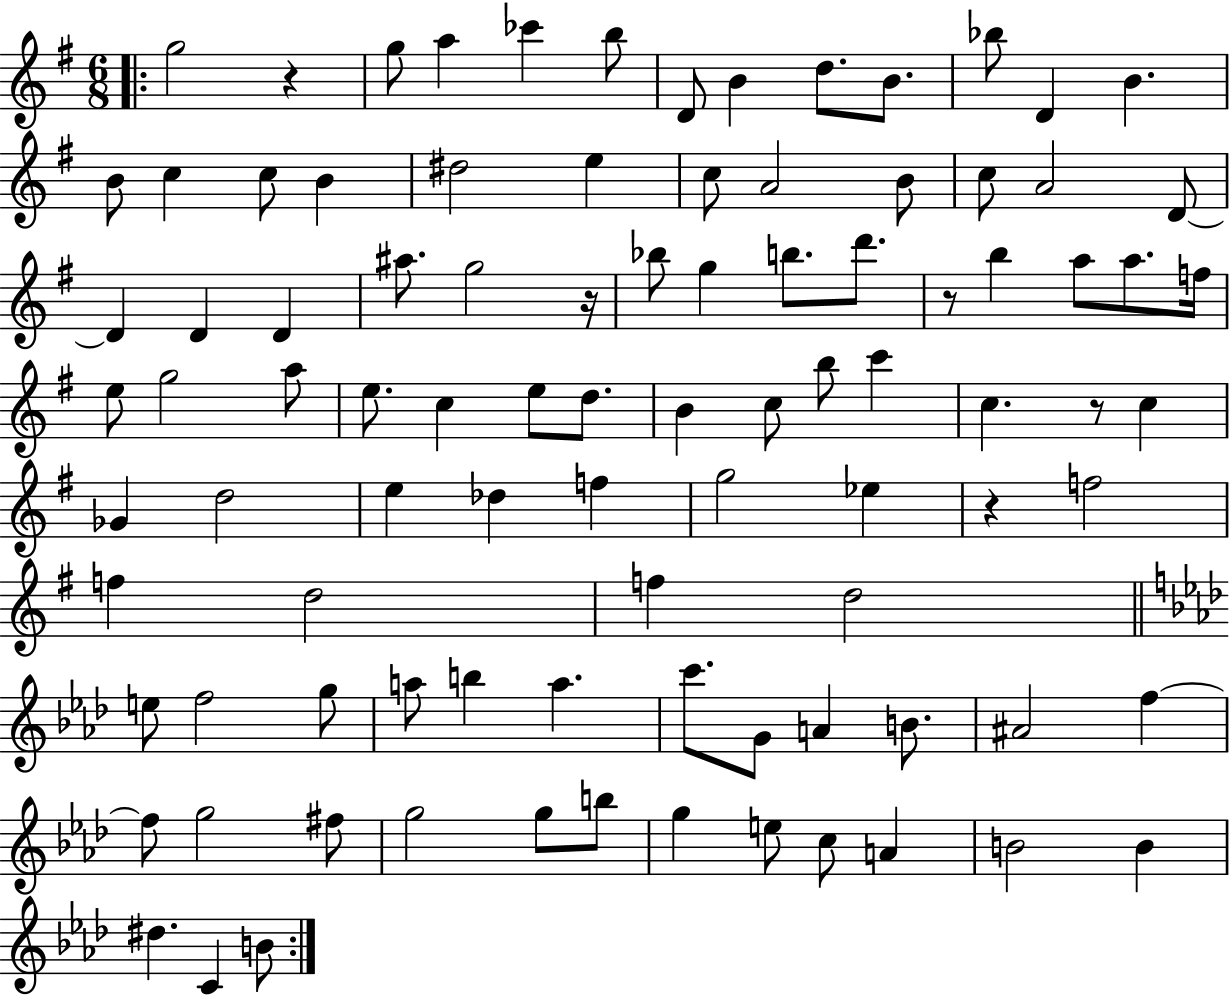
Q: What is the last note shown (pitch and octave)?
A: B4